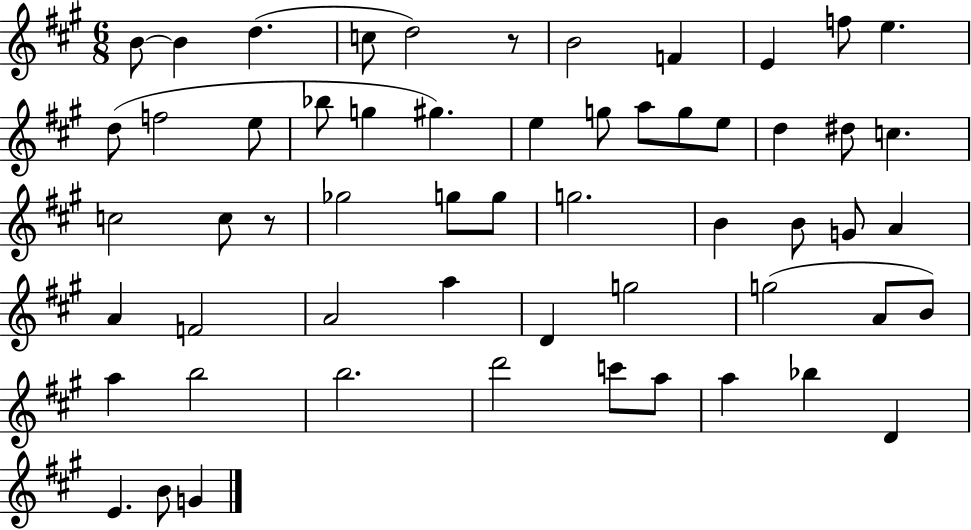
X:1
T:
M:6/8
L:1/8
K:A
B- B2 (d3 | =c d4) z | B4 =F2 | E2 =f e3 |
(d =f4 e | _b =g2 ^g3) | e2 =g a =g e | d2 ^d =c3 |
=c4 =c z | _g4 =g =g | =g6 | B2 B =G A2 |
A2 =F4 | A4 a2 | D2 =g4 | (=g4 A B) |
a2 b4 | b6 | d'4 =c' a | a2 _b2 D2 |
E3 B =G2 |]